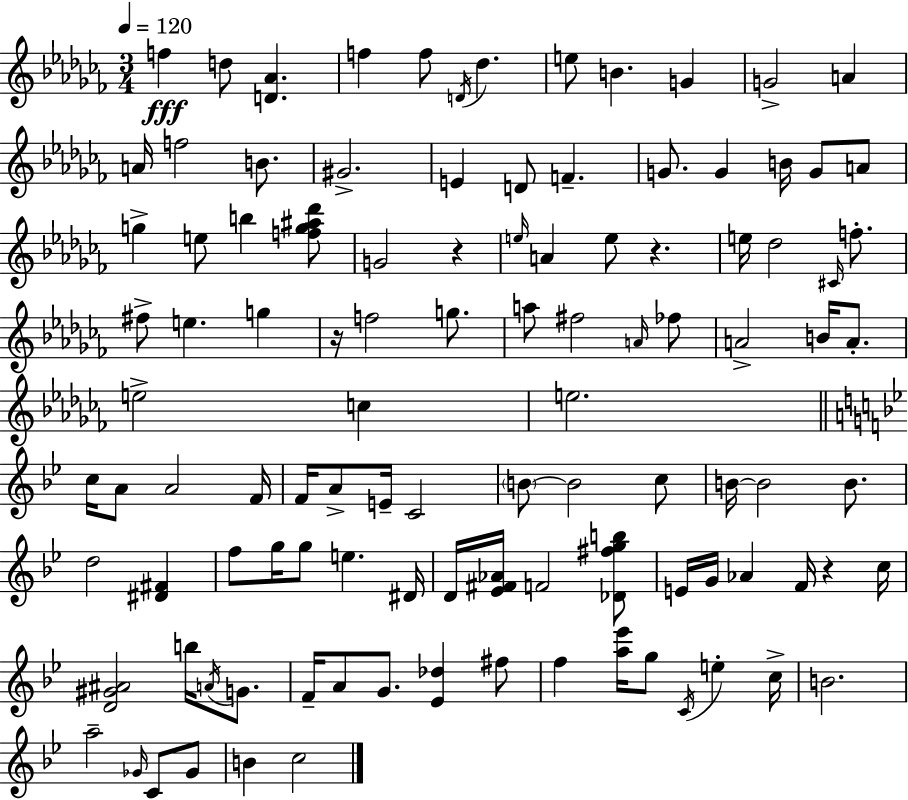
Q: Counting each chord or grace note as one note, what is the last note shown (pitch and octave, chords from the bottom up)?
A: C5